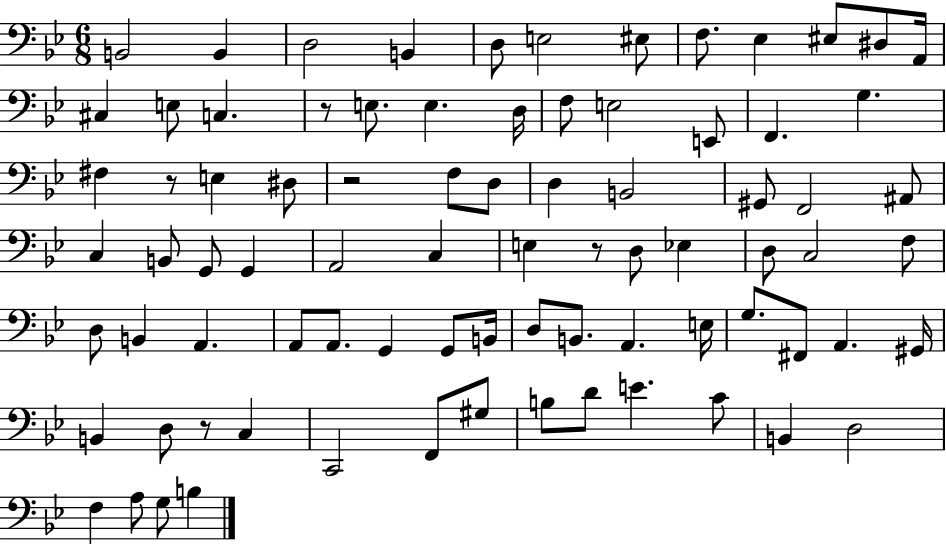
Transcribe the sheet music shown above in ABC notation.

X:1
T:
M:6/8
L:1/8
K:Bb clef=bass
=B,,4 =B,,2 | D,4 =B,,2 | D, =E,4 ^E, | F,3/2 E,2 ^E, ^D, A,,/2 |
^C,2 =E, =C,3 | z =E,3/2 =E,3 D,/2 | F, =E,4 =E,, | F,,3 G,3 |
^F,2 z =E,2 ^D, | z4 F, D, | D,2 =B,,4 | ^G,, F,,4 ^A,, |
C,2 =B,, G,, G,,2 | A,,4 C,2 | =E,2 z D, _E,2 | D, C,4 F, |
D, =B,,2 A,,3 | A,, A,,3/2 G,,2 G,, =B,,/2 | D, =B,,3/2 A,,3 =E,/2 | G,3/2 ^F,, A,,3 ^G,,/2 |
=B,,2 D, z C,2 | C,,4 F,, ^G, | =B, D =E3 C | =B,,2 D,4 |
F,2 A, G, =B,2 |]